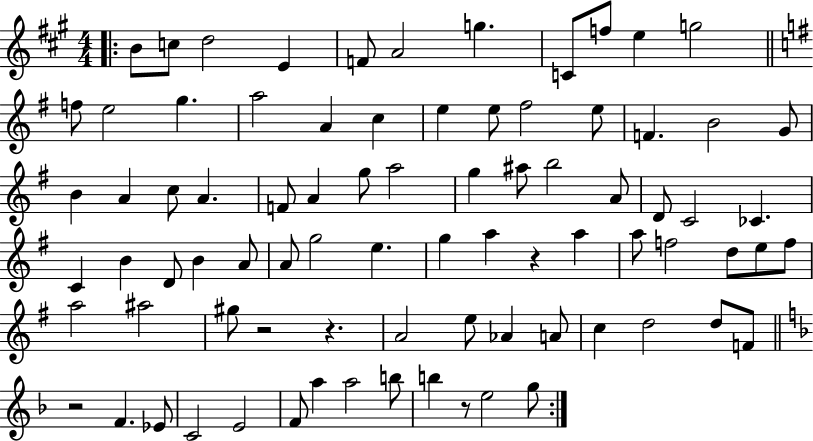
B4/e C5/e D5/h E4/q F4/e A4/h G5/q. C4/e F5/e E5/q G5/h F5/e E5/h G5/q. A5/h A4/q C5/q E5/q E5/e F#5/h E5/e F4/q. B4/h G4/e B4/q A4/q C5/e A4/q. F4/e A4/q G5/e A5/h G5/q A#5/e B5/h A4/e D4/e C4/h Cb4/q. C4/q B4/q D4/e B4/q A4/e A4/e G5/h E5/q. G5/q A5/q R/q A5/q A5/e F5/h D5/e E5/e F5/e A5/h A#5/h G#5/e R/h R/q. A4/h E5/e Ab4/q A4/e C5/q D5/h D5/e F4/e R/h F4/q. Eb4/e C4/h E4/h F4/e A5/q A5/h B5/e B5/q R/e E5/h G5/e